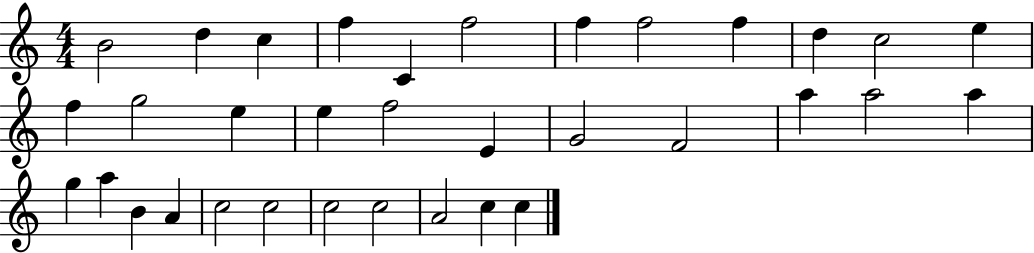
B4/h D5/q C5/q F5/q C4/q F5/h F5/q F5/h F5/q D5/q C5/h E5/q F5/q G5/h E5/q E5/q F5/h E4/q G4/h F4/h A5/q A5/h A5/q G5/q A5/q B4/q A4/q C5/h C5/h C5/h C5/h A4/h C5/q C5/q